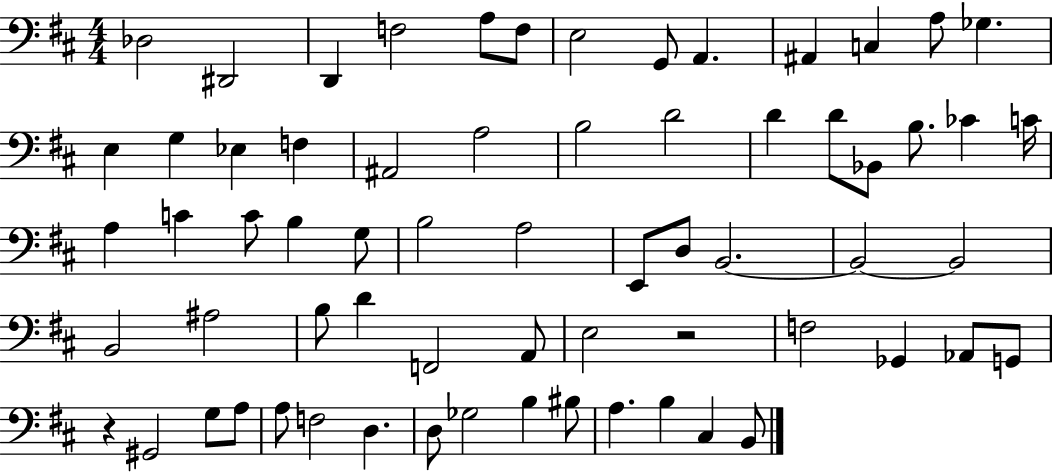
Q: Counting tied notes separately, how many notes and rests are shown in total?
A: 66